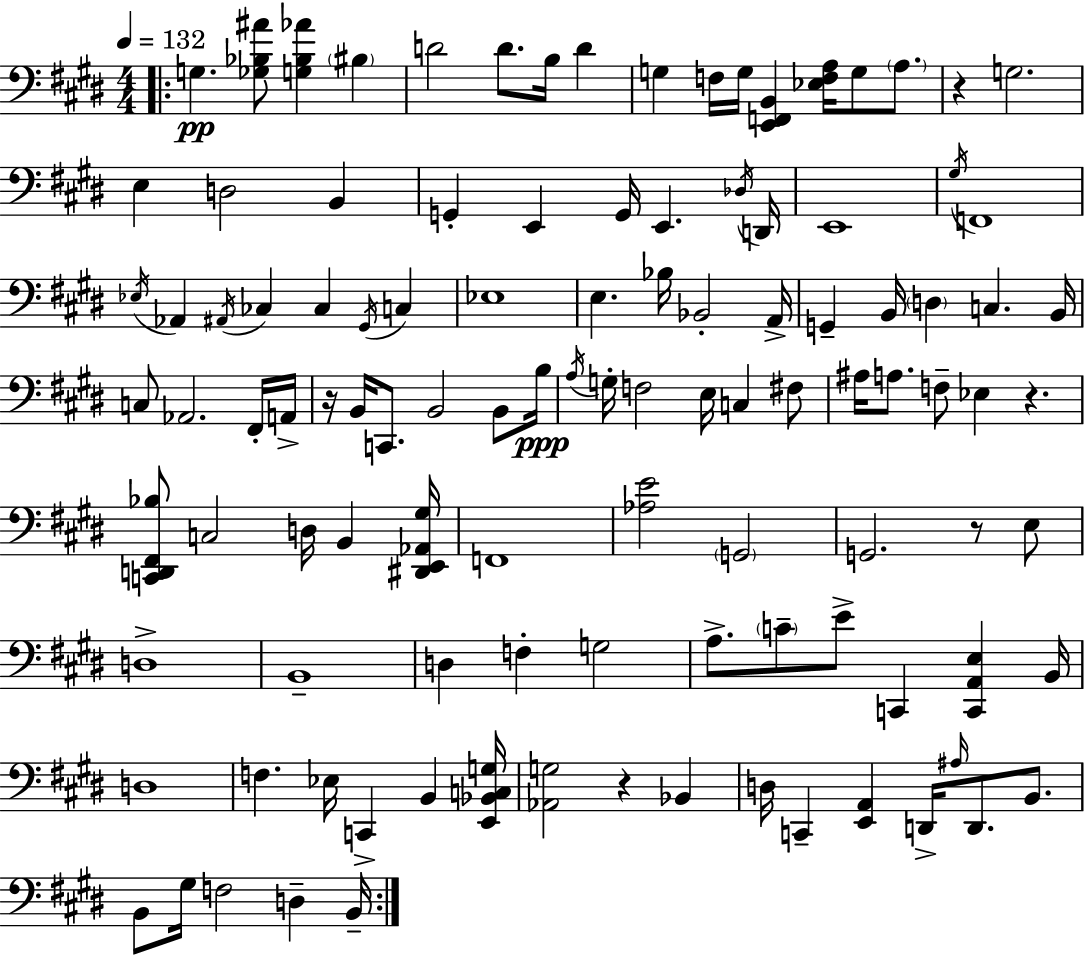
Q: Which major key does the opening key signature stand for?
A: E major